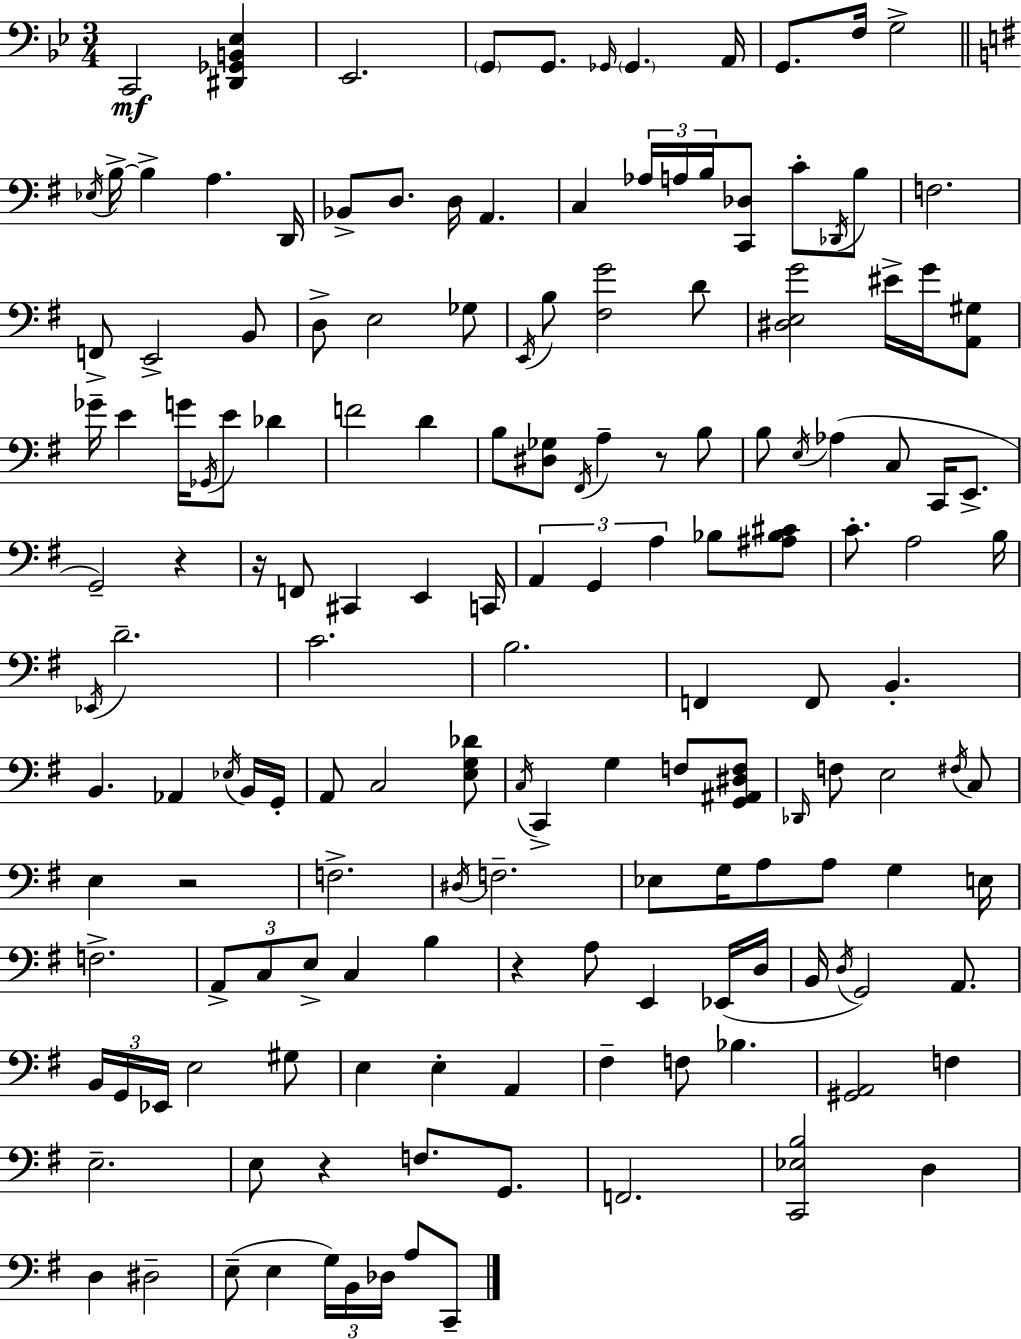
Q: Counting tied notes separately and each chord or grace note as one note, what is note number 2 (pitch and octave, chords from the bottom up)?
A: [D#2,Gb2,B2,Eb3]